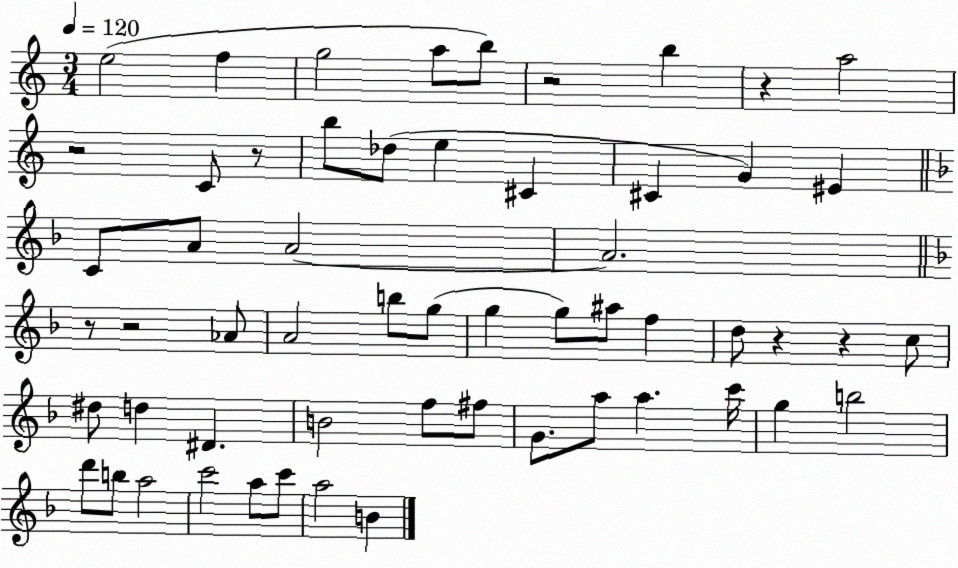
X:1
T:
M:3/4
L:1/8
Q:1/4=120
K:C
(e4 f2 | g4 a b) | z4 b2 | z2 a4 |
z4 C z | b (_d e2 ^C2 | ^C2 G2) ^E2 ||
K:F
C A A4- | A6 ||
K:F
z z4 _A | A4 =b (g | g2 g) ^a f2 | d z2 z2 c |
^d =d2 ^D3 | =B4 f ^f | G3/2 a a3 c'/2 | g2 =b4 |
d' =b a4 | c'4 a c' | a4 =B2 |]